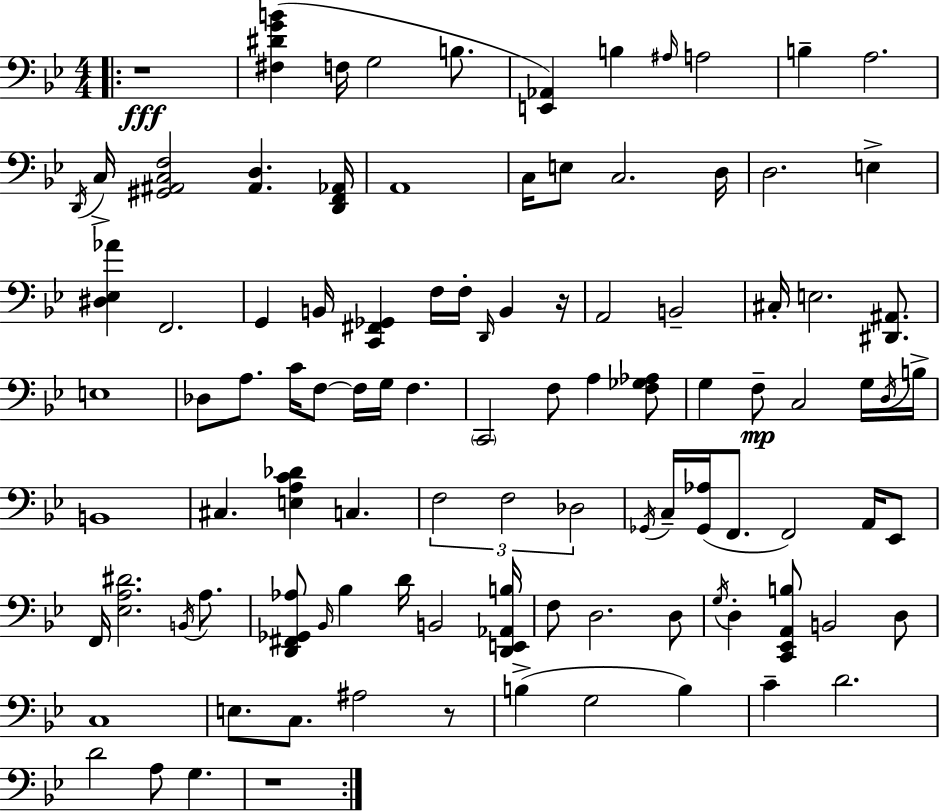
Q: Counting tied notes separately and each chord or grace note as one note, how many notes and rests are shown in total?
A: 102